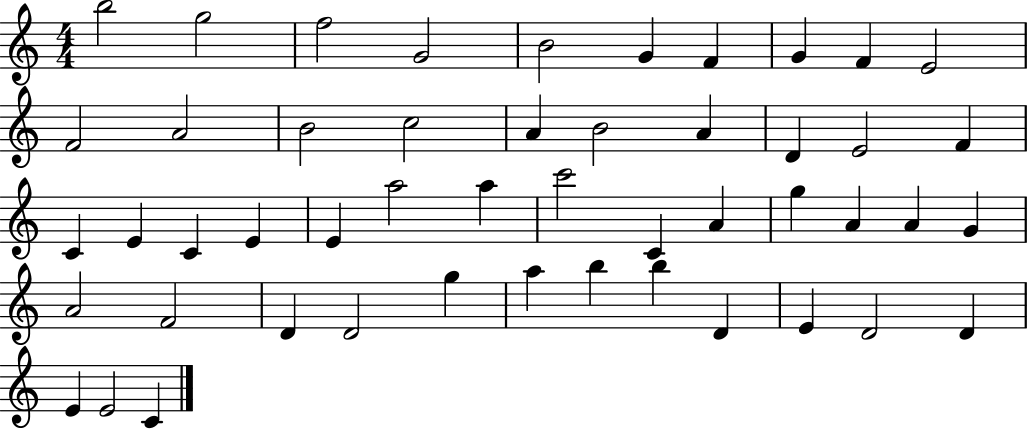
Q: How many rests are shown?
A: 0